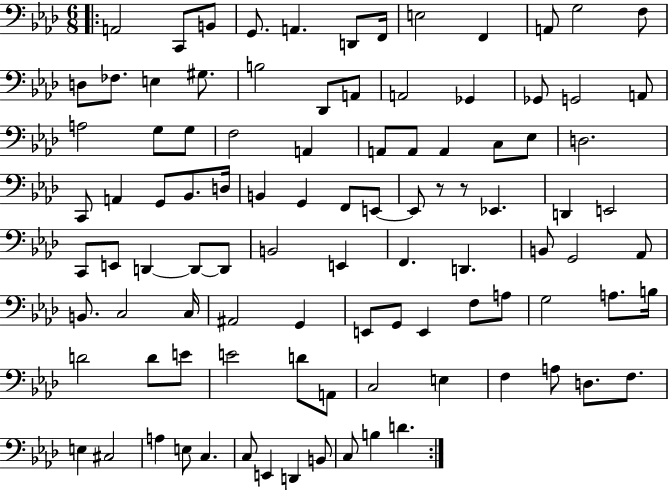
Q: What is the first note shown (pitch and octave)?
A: A2